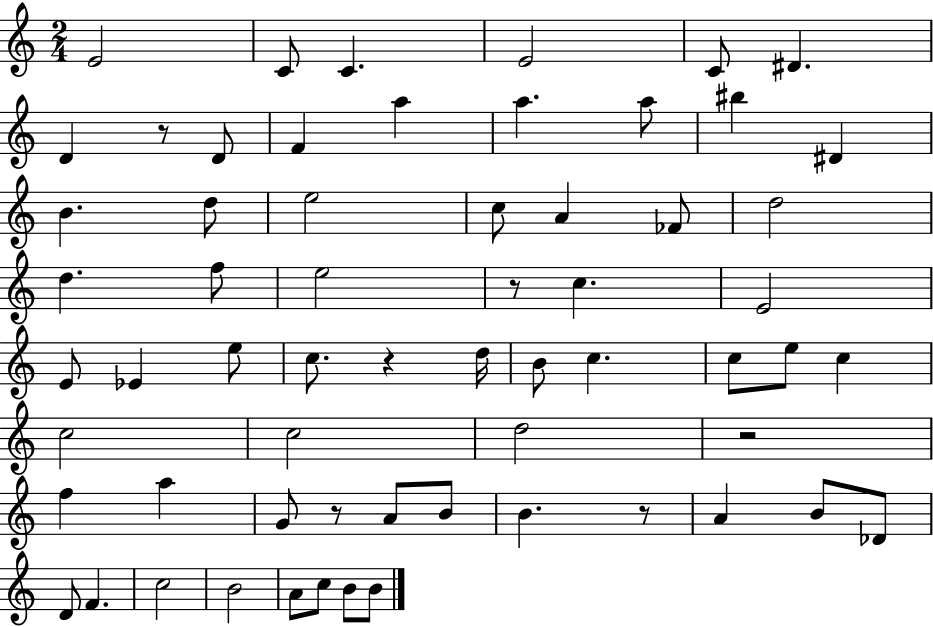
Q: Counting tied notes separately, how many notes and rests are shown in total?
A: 62